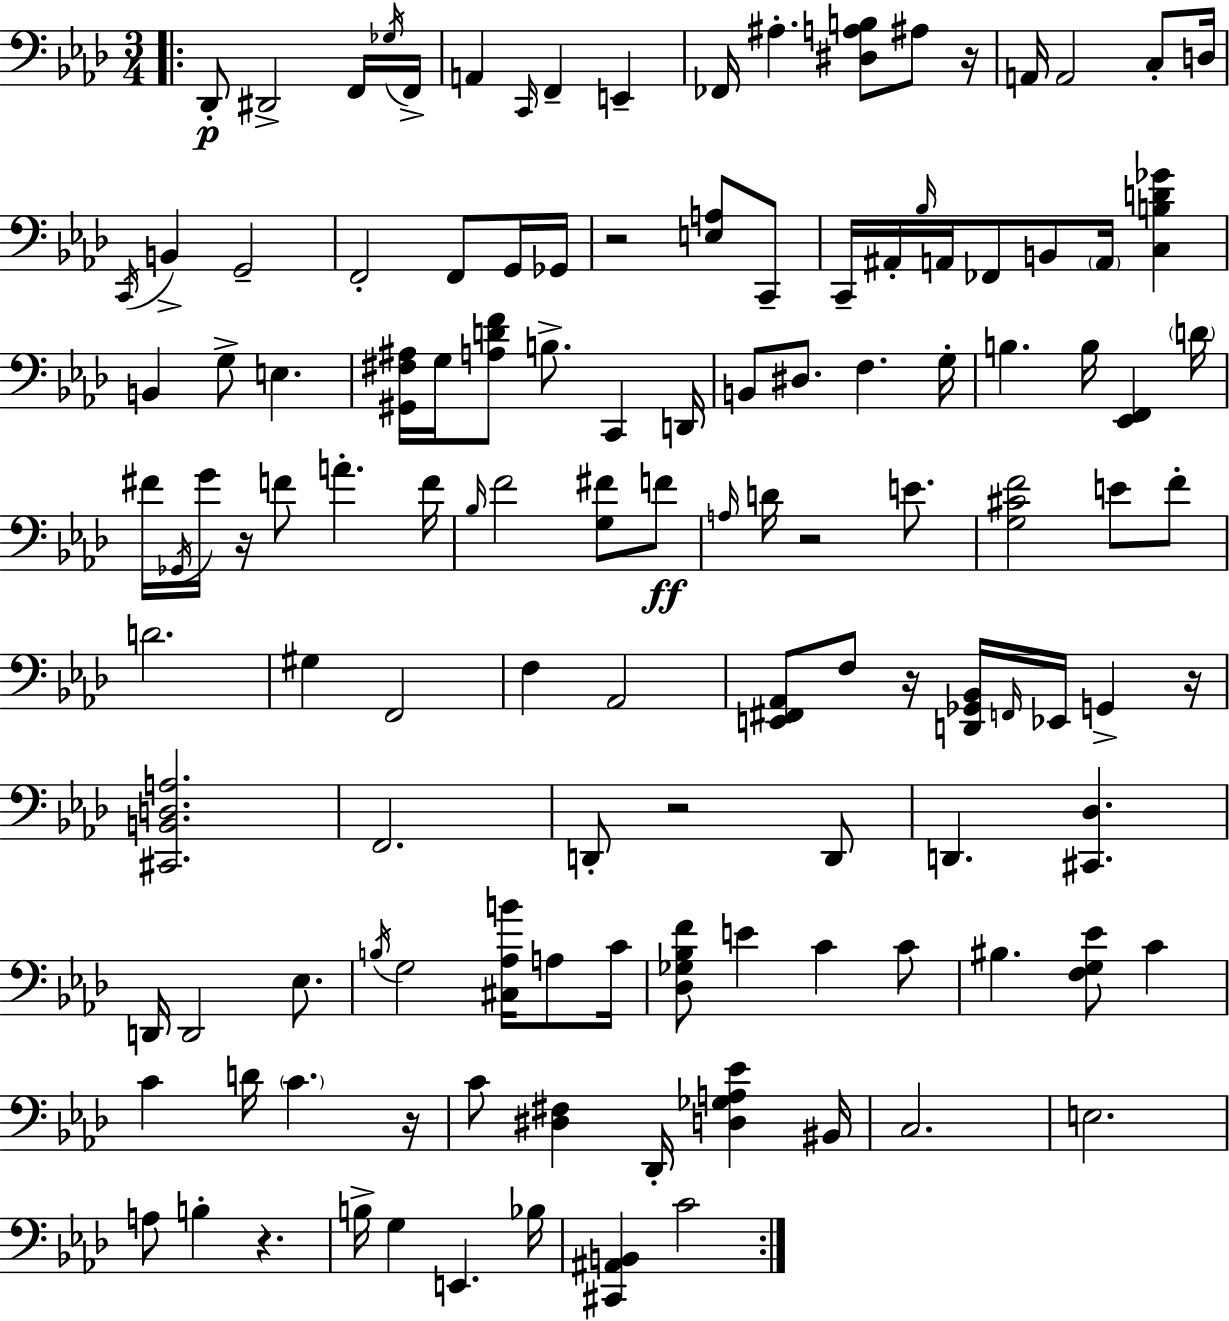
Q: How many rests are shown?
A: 9